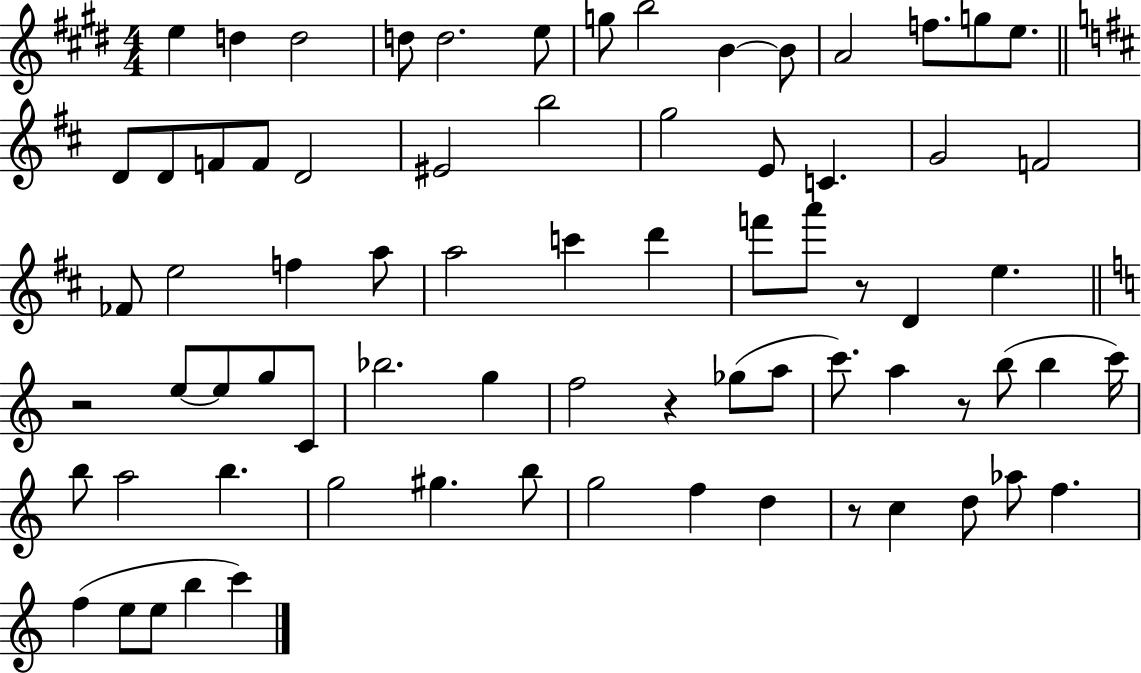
E5/q D5/q D5/h D5/e D5/h. E5/e G5/e B5/h B4/q B4/e A4/h F5/e. G5/e E5/e. D4/e D4/e F4/e F4/e D4/h E#4/h B5/h G5/h E4/e C4/q. G4/h F4/h Fb4/e E5/h F5/q A5/e A5/h C6/q D6/q F6/e A6/e R/e D4/q E5/q. R/h E5/e E5/e G5/e C4/e Bb5/h. G5/q F5/h R/q Gb5/e A5/e C6/e. A5/q R/e B5/e B5/q C6/s B5/e A5/h B5/q. G5/h G#5/q. B5/e G5/h F5/q D5/q R/e C5/q D5/e Ab5/e F5/q. F5/q E5/e E5/e B5/q C6/q